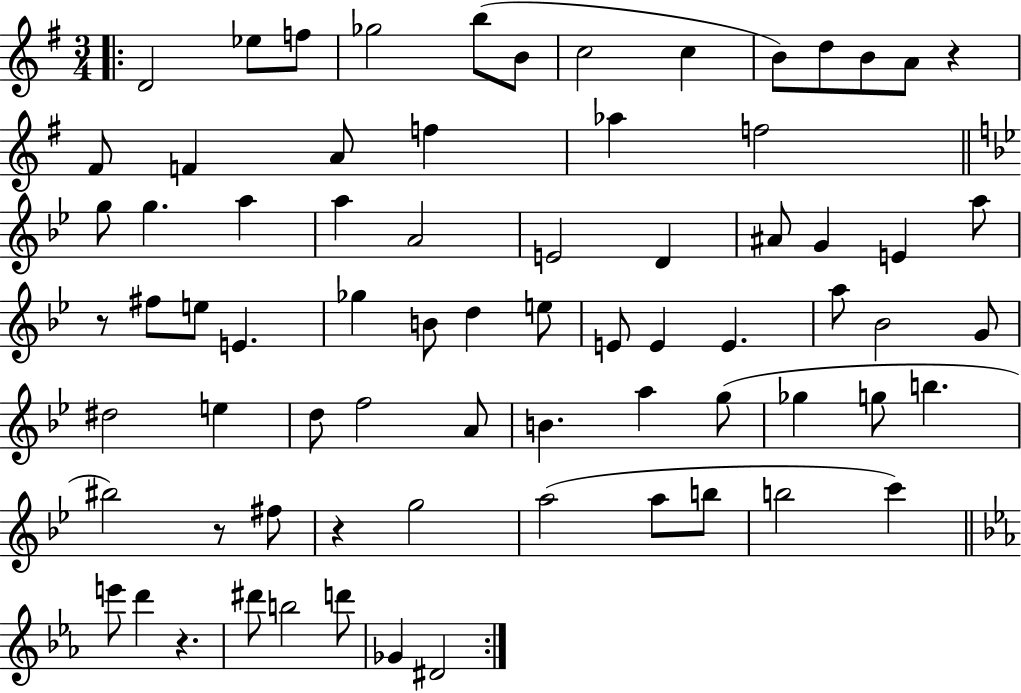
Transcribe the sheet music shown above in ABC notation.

X:1
T:
M:3/4
L:1/8
K:G
|: D4 _e =f | _g4 (b B | c4 c2 | B) d B A z2 |
F =F2 A =f2 | _a2 =f4 ||
K:Bb
g g3 a2 | a2 A4 | =E4 D2 | ^A G2 =E2 =a |
z ^f =e =E3 | _g2 =B d2 =e | =E =E2 =E3 | a B4 G |
^d4 =e2 | d f4 A | =B3 a2 (g | _g2 =g =b3 |
^b4) z ^f | z2 g4 | (a4 a =b | =b4 c'2) ||
K:Eb
=e' d'2 z3 | ^d' =b4 =d' | _G2 ^D4 :|